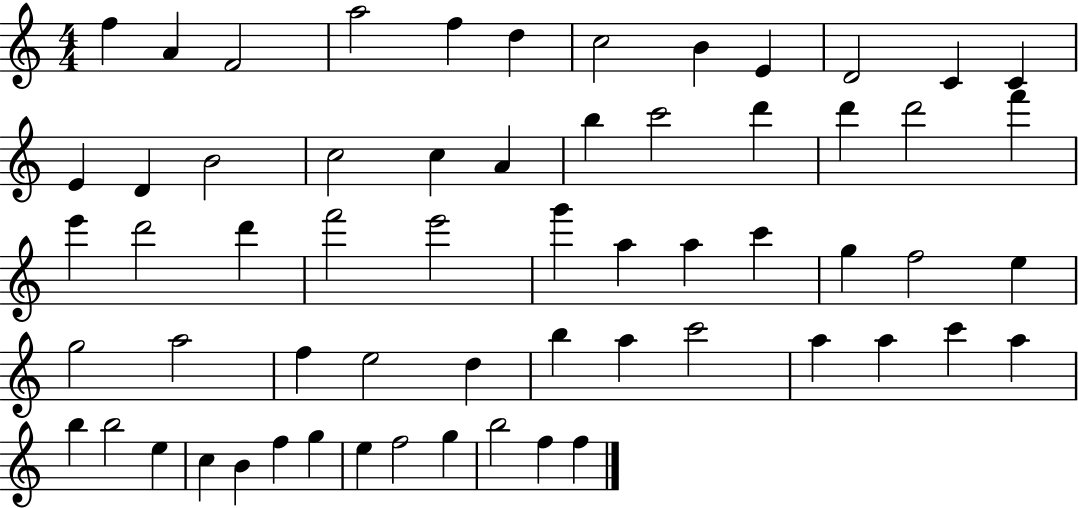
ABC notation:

X:1
T:
M:4/4
L:1/8
K:C
f2 A2 F4 | a4 f2 d2 | c4 B2 E2 | D4 C2 C2 |
E2 D2 B4 | c4 c2 A2 | b2 c'4 d'2 | d'2 d'4 f'2 |
e'2 d'4 d'2 | f'4 e'4 | g'2 a2 a2 c'2 | g2 f4 e2 |
g4 a4 | f2 e4 d2 | b2 a2 c'4 | a2 a2 c'2 a2 |
b2 b4 e2 | c2 B2 f2 g2 | e2 f4 g2 | b4 f2 f2 |]